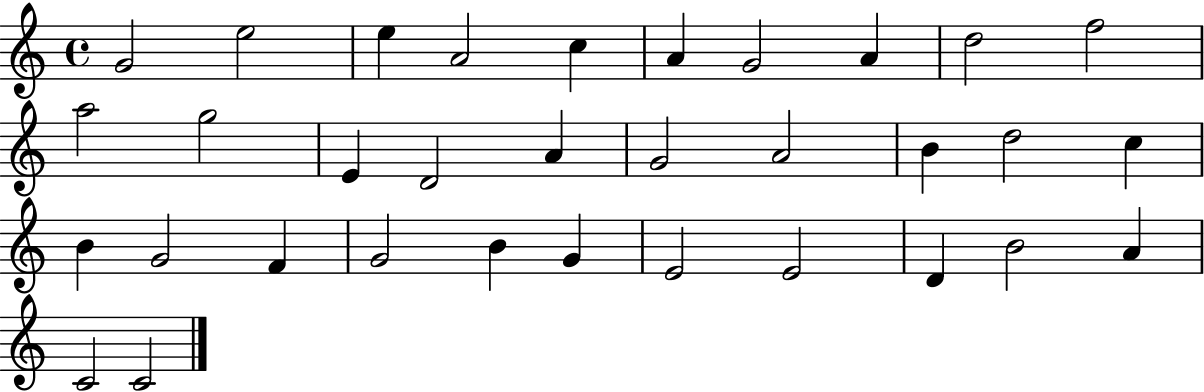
{
  \clef treble
  \time 4/4
  \defaultTimeSignature
  \key c \major
  g'2 e''2 | e''4 a'2 c''4 | a'4 g'2 a'4 | d''2 f''2 | \break a''2 g''2 | e'4 d'2 a'4 | g'2 a'2 | b'4 d''2 c''4 | \break b'4 g'2 f'4 | g'2 b'4 g'4 | e'2 e'2 | d'4 b'2 a'4 | \break c'2 c'2 | \bar "|."
}